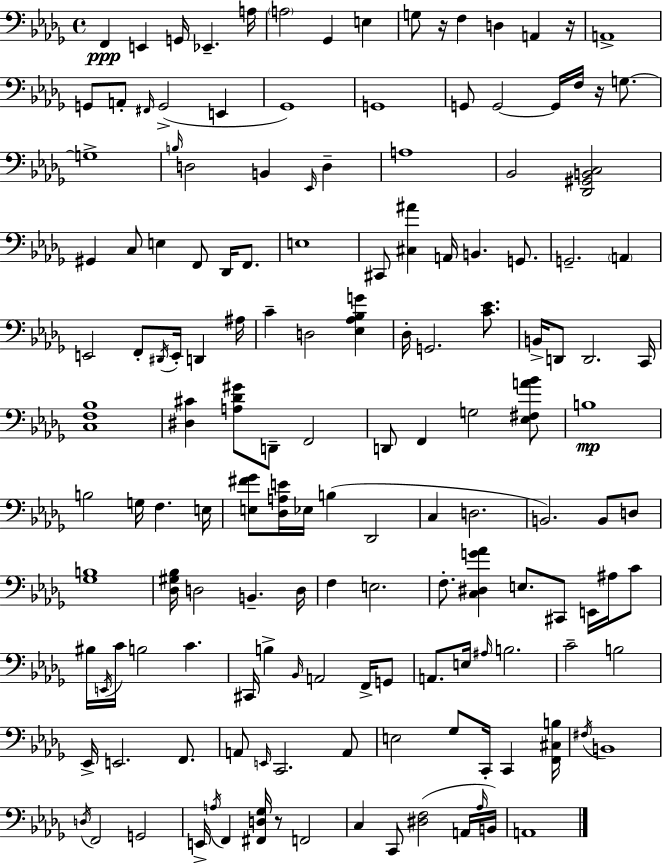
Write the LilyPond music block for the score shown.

{
  \clef bass
  \time 4/4
  \defaultTimeSignature
  \key bes \minor
  f,4\ppp e,4 g,16 ees,4.-- a16 | \parenthesize a2 ges,4 e4 | g8 r16 f4 d4 a,4 r16 | a,1-> | \break g,8 a,8-. \grace { fis,16 }( g,2-> e,4 | ges,1) | g,1 | g,8 g,2~ g,16 f16 r16 g8.~ | \break g1-> | \grace { b16 } d2 b,4 \grace { ees,16 } d4-- | a1 | bes,2 <des, gis, b, c>2 | \break gis,4 c8 e4 f,8 des,16 f,8. | e1 | cis,8 <cis ais'>4 a,16 b,4. g,8. | g,2.-- \parenthesize a,4 | \break e,2 f,8-. \acciaccatura { dis,16 } e,16-. d,4 ais16 | c'4-- d2 <ees aes bes g'>4 | des16-. g,2. <c' ees'>8. | b,16-> d,8 d,2. c,16 | \break <c f bes>1 | <dis cis'>4 <a des' gis'>8 d,8-- f,2 | d,8 f,4 g2 <ees fis a' bes'>8 | b1\mp | \break b2 g16 f4. e16 | <e fis' ges'>8 <des a e'>16 ees16 b4( des,2 | c4 d2. | b,2.) b,8 d8 | \break <ges b>1 | <des gis bes>16 d2 b,4.-- d16 | f4 e2. | f8.-. <c dis g' aes'>4 e8. cis,8 e,16 ais16 c'8 | \break bis16 \acciaccatura { e,16 } c'16 b2 c'4. | cis,16 b4-> \grace { bes,16 } a,2 f,16-> g,8 | a,8. e16 \grace { ais16 } b2. | c'2-- b2 | \break ees,16-> e,2. f,8. | a,8 \grace { e,16 } c,2. a,8 | e2 ges8 c,16-. c,4 <f, cis b>16 | \acciaccatura { fis16 } b,1 | \break \acciaccatura { d16 } f,2 g,2 | e,16-> \acciaccatura { a16 } f,4 <fis, d ges>16 r8 f,2 | c4 c,8 <dis f>2( a,16 \grace { aes16 }) b,16 | a,1 | \break \bar "|."
}